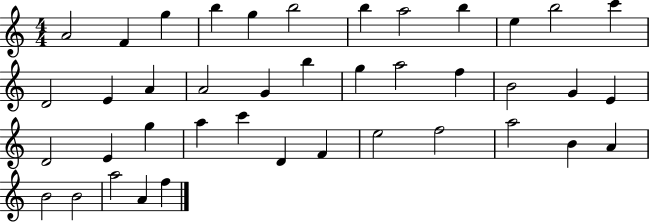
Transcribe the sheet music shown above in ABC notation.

X:1
T:
M:4/4
L:1/8
K:C
A4 F2 g2 | b2 g2 b4 | b2 a4 b2 | e2 b4 c'2 |
D4 E2 A2 | A4 G2 b2 | g2 a4 f2 | B4 G2 E2 |
D4 E2 g2 | a2 c'2 D2 F2 | e4 f4 | a4 B2 A2 |
B4 B4 | a4 A2 f2 |]